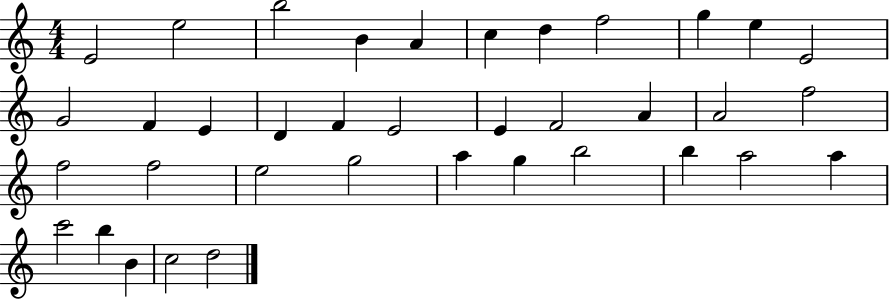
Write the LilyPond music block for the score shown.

{
  \clef treble
  \numericTimeSignature
  \time 4/4
  \key c \major
  e'2 e''2 | b''2 b'4 a'4 | c''4 d''4 f''2 | g''4 e''4 e'2 | \break g'2 f'4 e'4 | d'4 f'4 e'2 | e'4 f'2 a'4 | a'2 f''2 | \break f''2 f''2 | e''2 g''2 | a''4 g''4 b''2 | b''4 a''2 a''4 | \break c'''2 b''4 b'4 | c''2 d''2 | \bar "|."
}